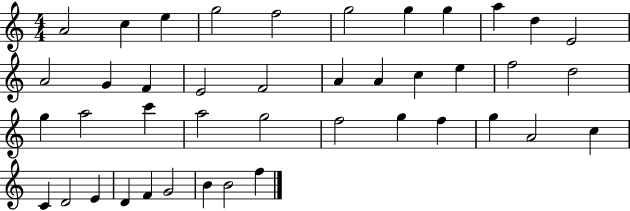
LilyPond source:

{
  \clef treble
  \numericTimeSignature
  \time 4/4
  \key c \major
  a'2 c''4 e''4 | g''2 f''2 | g''2 g''4 g''4 | a''4 d''4 e'2 | \break a'2 g'4 f'4 | e'2 f'2 | a'4 a'4 c''4 e''4 | f''2 d''2 | \break g''4 a''2 c'''4 | a''2 g''2 | f''2 g''4 f''4 | g''4 a'2 c''4 | \break c'4 d'2 e'4 | d'4 f'4 g'2 | b'4 b'2 f''4 | \bar "|."
}